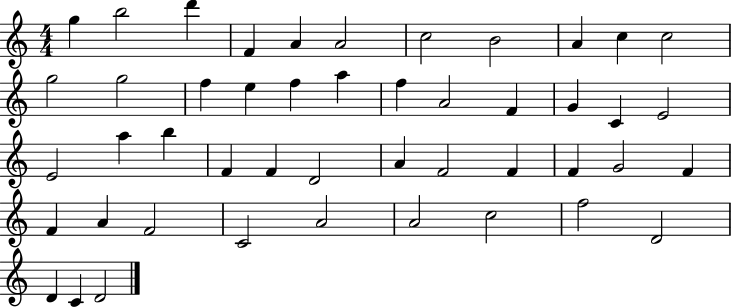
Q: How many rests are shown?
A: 0